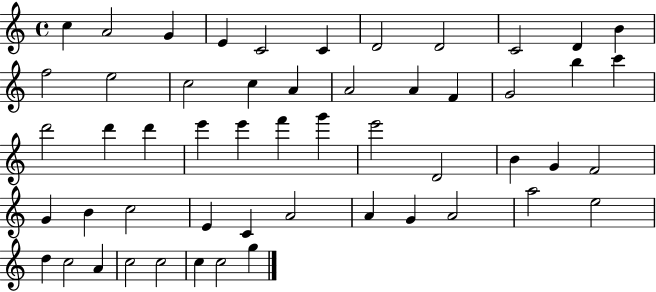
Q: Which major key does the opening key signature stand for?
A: C major